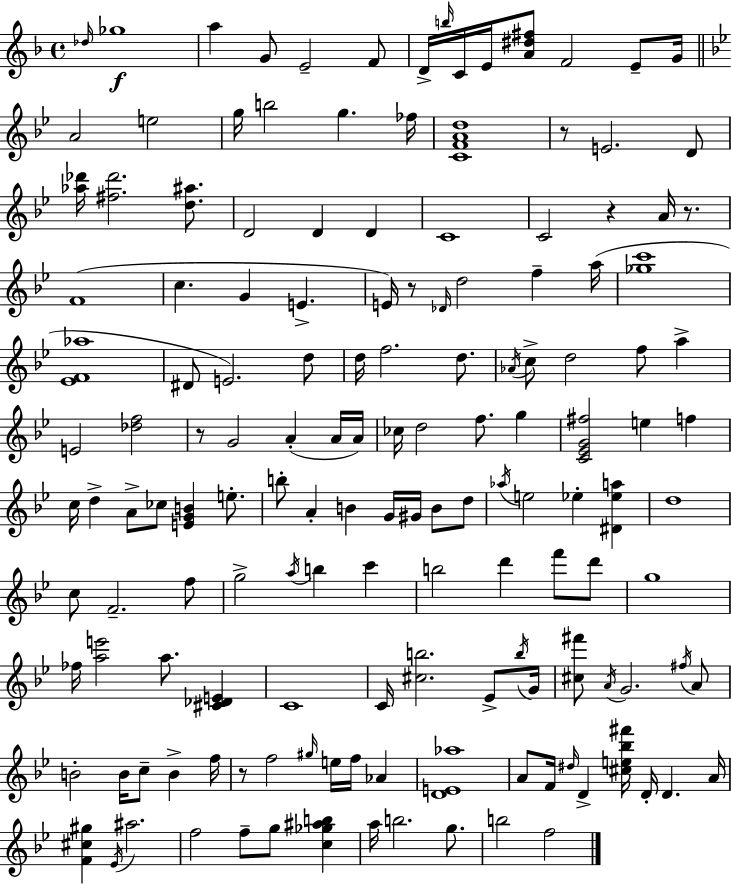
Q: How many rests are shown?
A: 6